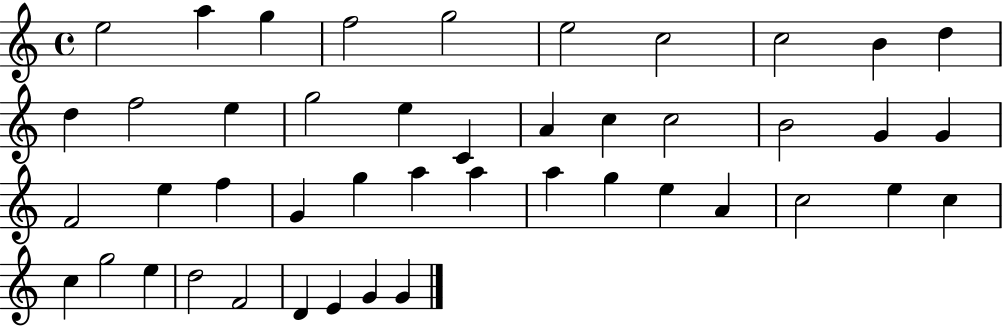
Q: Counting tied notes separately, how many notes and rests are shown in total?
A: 45